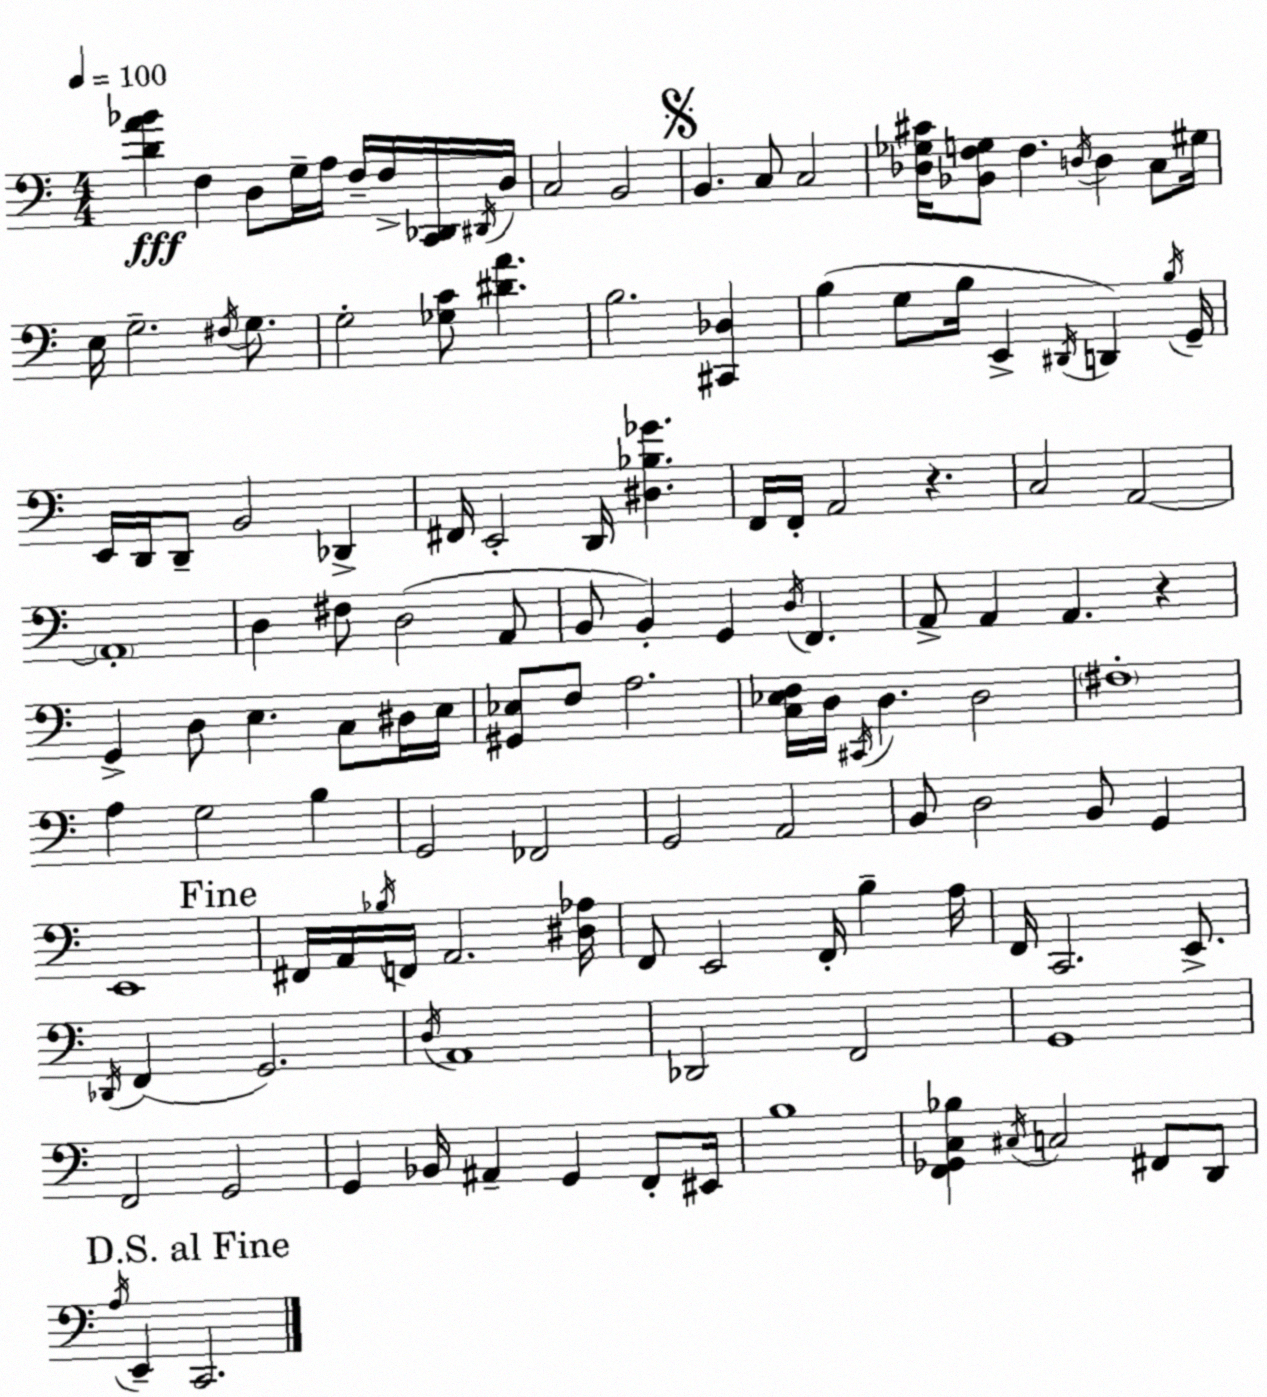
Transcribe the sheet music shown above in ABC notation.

X:1
T:
M:4/4
L:1/8
Q:1/4=100
K:Am clef=bass
!fff![DA_B]2 F,2 D, !tenuto!G,/2 A,/2 !tenuto!F,/2 !accent!F,/2 [C,,_D,,]/2 {/^D,,/2} =D,/2 | C,4 B,,4 !segno!| B,,3 C, C,4 | [_D,_G,^C]/2 [_B,,F,=G,] F,3 {/=D,/2} =D,2 =C, ^G,/2 |
E,/2 !tenuto!G,6 {/^F,/2} G,3/2 | .G,4 [_G,C] [^DA]3 | B,6 [^C,,_D,]2 | (B,2 G, B,/2 !accent!E,,2 {/^D,,/2} =D,,2) {/B,/2} !tenuto!G,,/2 |
E,,/2 D,,/2 !tenuto!D,, B,,4 !accent!_D,,2 | ^F,,/2 .E,,4 D,,/2 [^D,_B,_G]3 | F,,/2 .F,,/2 A,,4 z3 | C,4 A,,4- |
.A,,8 | D,2 ^F, (D,4 A,, | B,, .B,,2) G,,2 {/D,/2} F,,3 | !accent!A,, A,,2 A,,3 z2 |
!accent!G,,2 D, E,3 C, ^D,/2 E,/2 | [^G,,_E,] F, A,6 | [C,_E,F,]/2 D,/2 {/^C,,/2} D,3 D,4 | .^F,8 |
A,2 G,4 B,2 | G,,4 _F,,4 | G,,4 A,,4 | B,, D,4 B,, G,,2 |
E,,8 "^Fine"| ^F,,/2 A,,/2 {/_B,/2} =F,,/2 A,,6 [^D,_A,]/2 | F,, E,,4 .F,,/2 !tenuto!B,2 A,/2 | F,,/2 C,,6 !accent!E,,3/2 |
{/_D,,/2} (F,,2 G,,6) | {/D,/2} A,,8 | _D,,4 F,,4 | G,,8 |
F,,4 G,,4 | G,,2 _B,,/2 !tenuto!^A,,2 G,,2 .F,, ^E,,/2 | B,8 | [F,,_G,,C,_B,]2 {/^C,/2} =C,4 ^F,, D,, |
{/A,/2} !tenuto!E,,2 C,,6 "^D.S. al Fine"|]